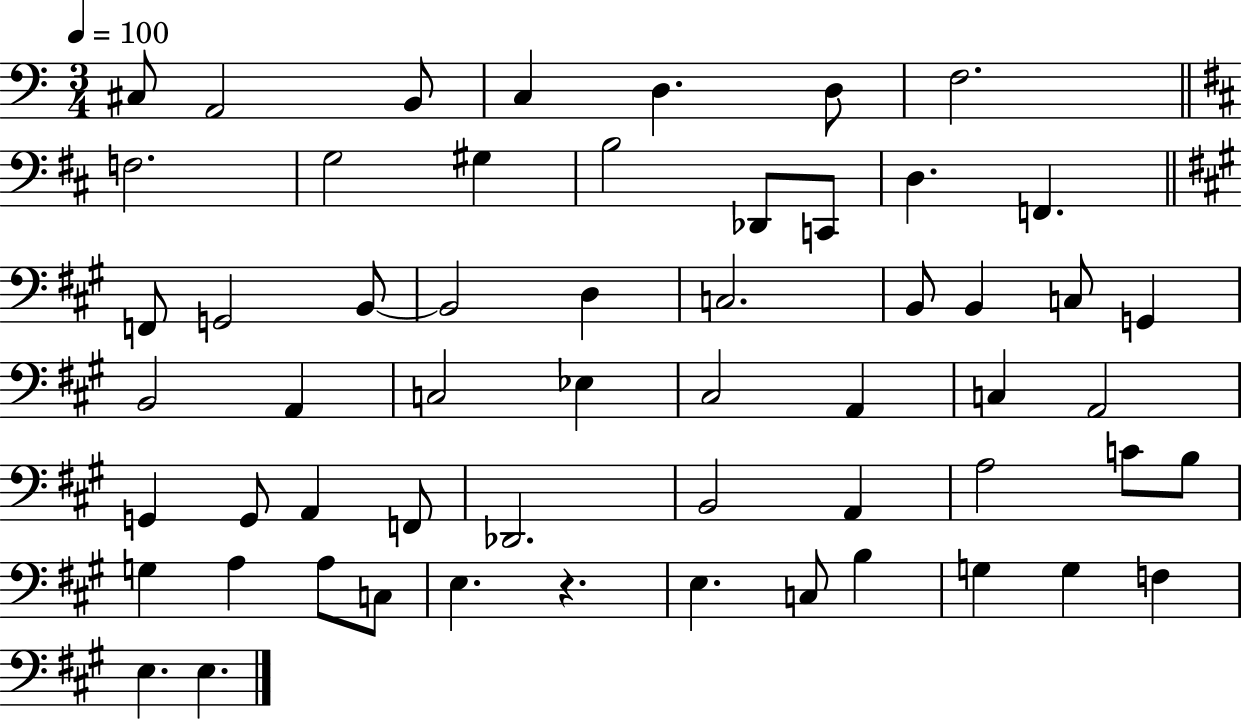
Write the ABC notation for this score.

X:1
T:
M:3/4
L:1/8
Q:1/4=100
K:C clef=bass
^C, A,,4 B,, | C,2 D,3 D, | F,6 ||
K:D clef=bass
=F,6 | G,4 ^G,2 | B,4 _D,, =C,, | D,3 =F,,3 ||
K:A clef=bass
=F,, =G,,4 B,,- | B,,4 D,2 | =C,6 | B,, B,,2 =C, =G,,2 |
B,,4 A,,2 | =C,4 _E,2 | C,4 A,,2 | =C,2 A,,4 |
=G,,2 =G,, A,,2 =F,, | _D,,6 | B,,4 A,,2 | A,4 =C B, |
=G,2 A,2 A, =C, | E,3 z3 | E,3 =C, B,2 | =G,2 =G,2 =F,2 |
E,3 E,3 |]